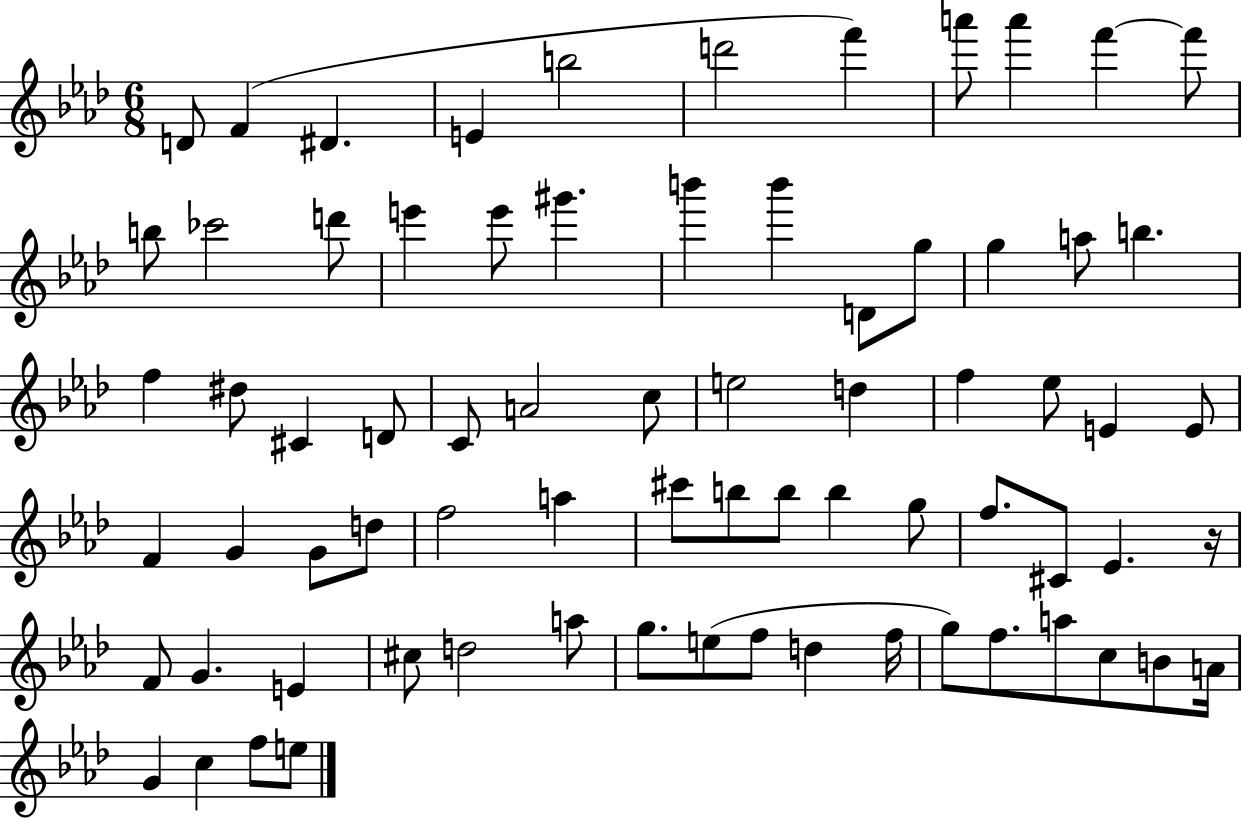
{
  \clef treble
  \numericTimeSignature
  \time 6/8
  \key aes \major
  d'8 f'4( dis'4. | e'4 b''2 | d'''2 f'''4) | a'''8 a'''4 f'''4~ f'''8 | \break b''8 ces'''2 d'''8 | e'''4 e'''8 gis'''4. | b'''4 b'''4 d'8 g''8 | g''4 a''8 b''4. | \break f''4 dis''8 cis'4 d'8 | c'8 a'2 c''8 | e''2 d''4 | f''4 ees''8 e'4 e'8 | \break f'4 g'4 g'8 d''8 | f''2 a''4 | cis'''8 b''8 b''8 b''4 g''8 | f''8. cis'8 ees'4. r16 | \break f'8 g'4. e'4 | cis''8 d''2 a''8 | g''8. e''8( f''8 d''4 f''16 | g''8) f''8. a''8 c''8 b'8 a'16 | \break g'4 c''4 f''8 e''8 | \bar "|."
}